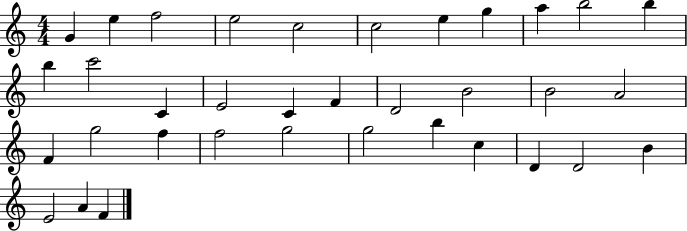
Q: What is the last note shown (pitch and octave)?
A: F4